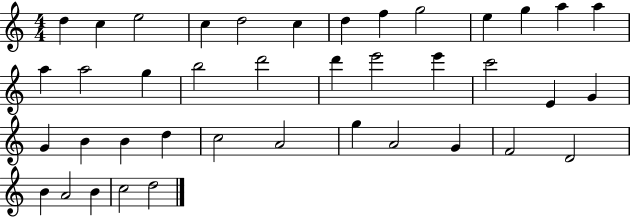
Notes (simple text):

D5/q C5/q E5/h C5/q D5/h C5/q D5/q F5/q G5/h E5/q G5/q A5/q A5/q A5/q A5/h G5/q B5/h D6/h D6/q E6/h E6/q C6/h E4/q G4/q G4/q B4/q B4/q D5/q C5/h A4/h G5/q A4/h G4/q F4/h D4/h B4/q A4/h B4/q C5/h D5/h